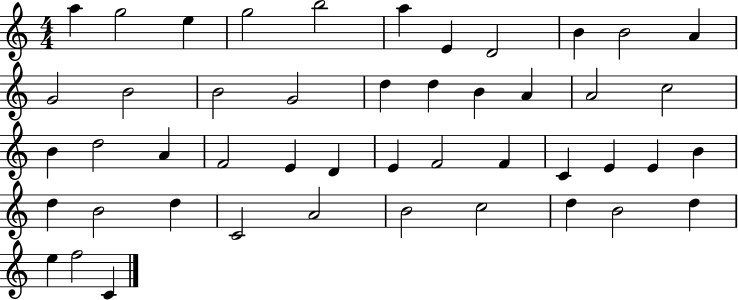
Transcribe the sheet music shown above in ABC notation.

X:1
T:
M:4/4
L:1/8
K:C
a2 g4 e2 | g4 b4 | a2 E2 D4 | B2 B4 A2 |
G4 B4 | B4 G4 | d2 d2 B2 A2 | A4 c4 |
B2 d4 A2 | F4 E2 D2 | E2 F4 F2 | C2 E2 E2 B2 |
d2 B4 d2 | C4 A4 | B4 c4 | d2 B4 d2 |
e2 f4 C2 |]